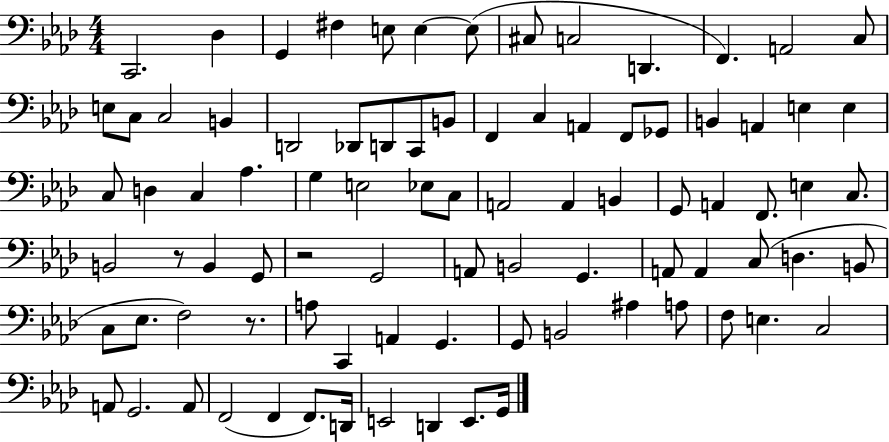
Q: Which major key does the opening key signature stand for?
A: Ab major